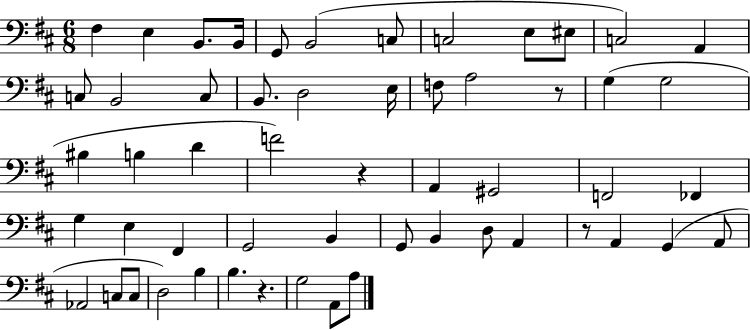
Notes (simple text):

F#3/q E3/q B2/e. B2/s G2/e B2/h C3/e C3/h E3/e E#3/e C3/h A2/q C3/e B2/h C3/e B2/e. D3/h E3/s F3/e A3/h R/e G3/q G3/h B#3/q B3/q D4/q F4/h R/q A2/q G#2/h F2/h Fb2/q G3/q E3/q F#2/q G2/h B2/q G2/e B2/q D3/e A2/q R/e A2/q G2/q A2/e Ab2/h C3/e C3/e D3/h B3/q B3/q. R/q. G3/h A2/e A3/e